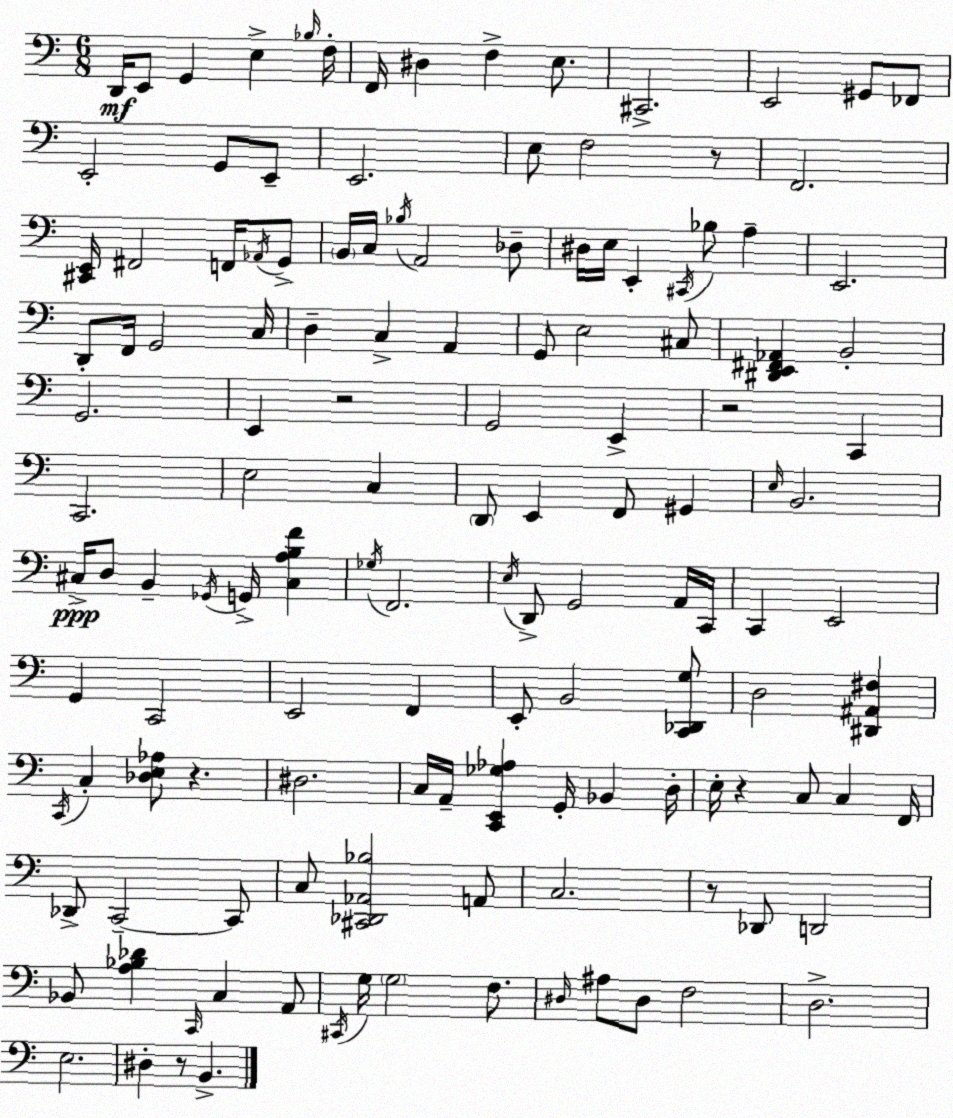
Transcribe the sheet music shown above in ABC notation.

X:1
T:
M:6/8
L:1/8
K:Am clef=bass
!mf!D,,/2 E,, G,,2 !accent!E,2 {_B,/2} .F,/2 | F,,/2 ^D,2 !accent!F,2 E,3/2 | !accent!^C,,6 | E,,4 ^G,, _F,, |
.E,,4 G,, !tenuto!E,, | E,,6 | E, F,4 z | F,,6 |
[^C,,E,,]/2 ^F,,4 =F,,/2 {/_A,,/2} !accent!G,, | B,,/2 C,/2 {/_B,/2} A,,4 !tenuto!_D, | ^D,/2 E,/2 .E,,2 {/^C,,/2} _B, !tenuto!A,2 | E,,6 |
.D,, F,,/2 G,,4 C,/2 | !tenuto!D,2 !accent!C,2 A,,2 | G,, E,4 ^C, | [^D,,E,,^F,,_A,,]2 .B,,4 |
G,,6 | E,,2 z4 | G,,4 !accent!E,,2 | z4 C,,2 |
C,,6 | E,4 C,2 | D,, E,,2 F,, ^G,,2 | {E,/2} B,,6 |
!ppp!!accent!^C,/2 D, !tenuto!B,,2 {/_G,,/2} !accent!=G,,/2 [^C,A,B,F]2 | {/_G,/2} F,,6 | {/E,/2} !accent!D,, G,,4 A,,/2 C,,/2 | C,,2 E,,4 |
G,,2 C,,4 | E,,4 F,,2 | .E,, B,,4 [C,,_D,,G,] | D,4 [^D,,^A,,^F,]2 |
{/C,,/2} .C,2 [_D,E,_A,] z3 | ^D,6 | C,/2 !tenuto!A,,/2 [C,,E,,_G,_A,]2 .=G,,/2 _B,,2 .D,/2 | .E,/2 z2 C, C,2 F,,/2 |
!accent!_D,, !tenuto!C,,4- C,, | C, [^C,,_D,,_A,,_B,]4 =A,, | C,6 | z _D,, =D,,4 |
_B,, [A,_B,_D]2 {C,,/2} C,2 A,, | {/^C,,/2} G,/2 G,4 F,3/2 | {^D,/2} ^A, ^D, F,4 | !accent!D,6 |
E,6 | .^D,2 z !accent!B,,3 |]